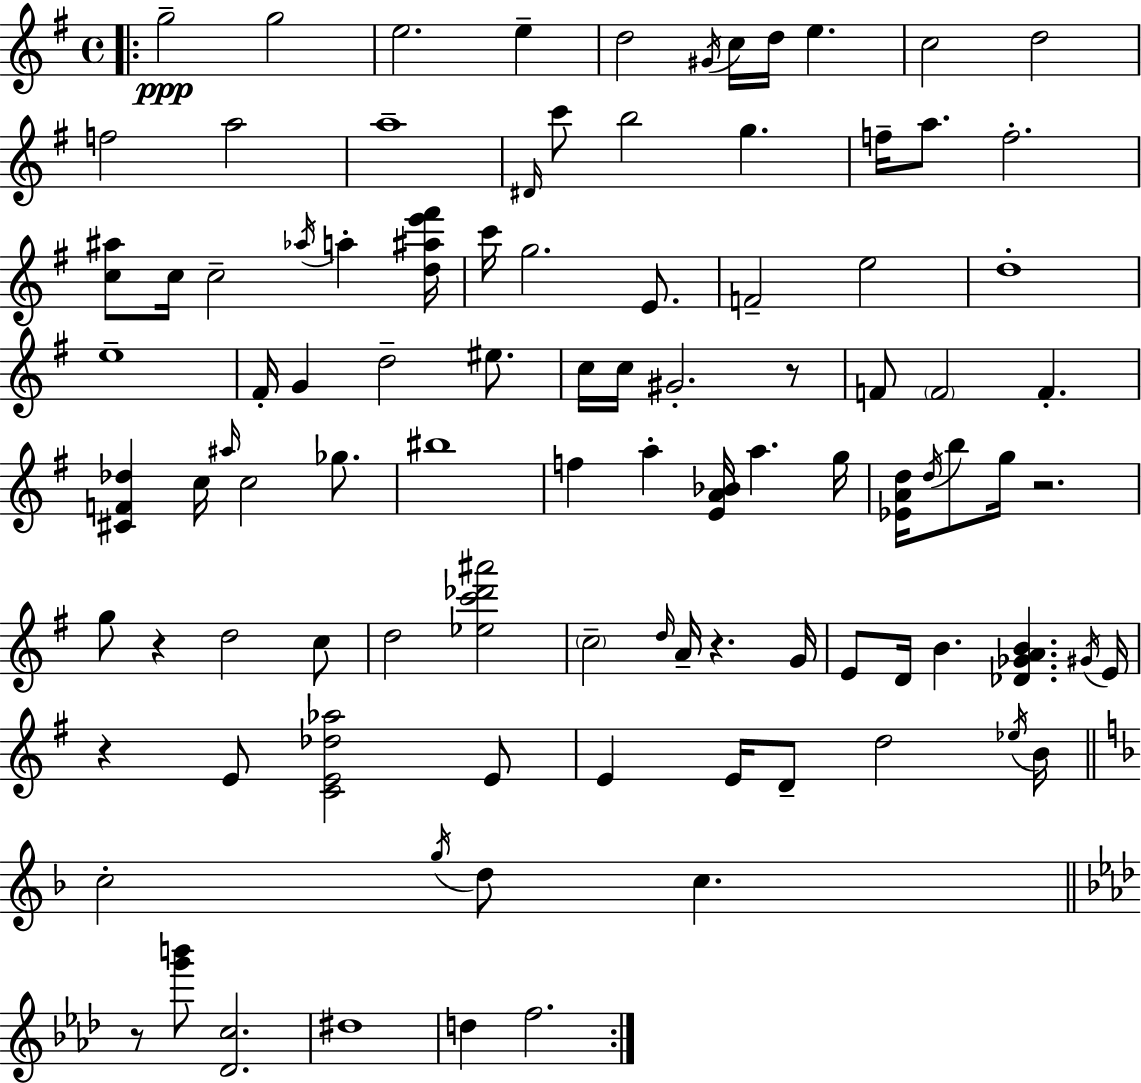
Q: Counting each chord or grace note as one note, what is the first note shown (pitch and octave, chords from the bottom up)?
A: G5